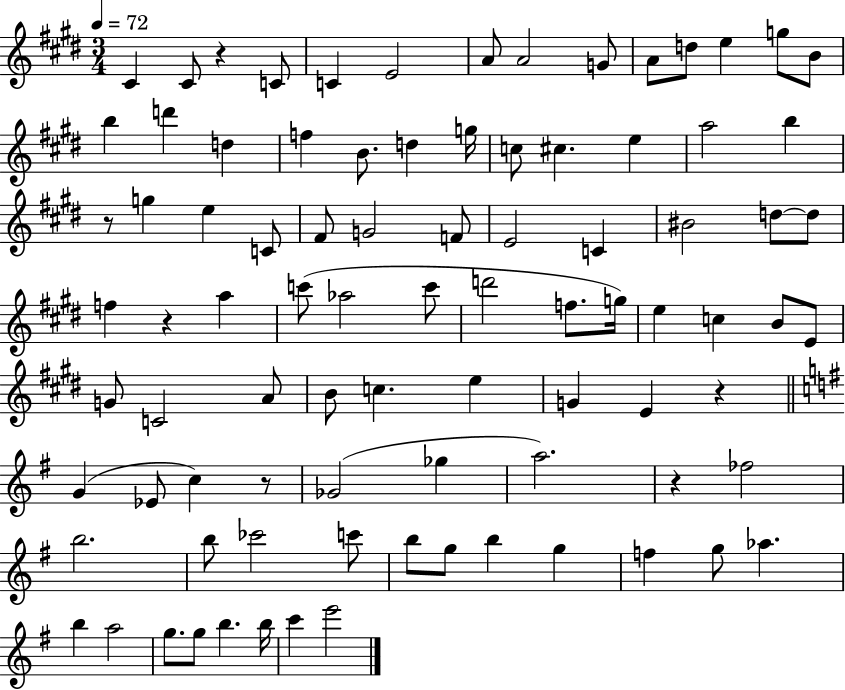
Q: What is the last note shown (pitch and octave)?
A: E6